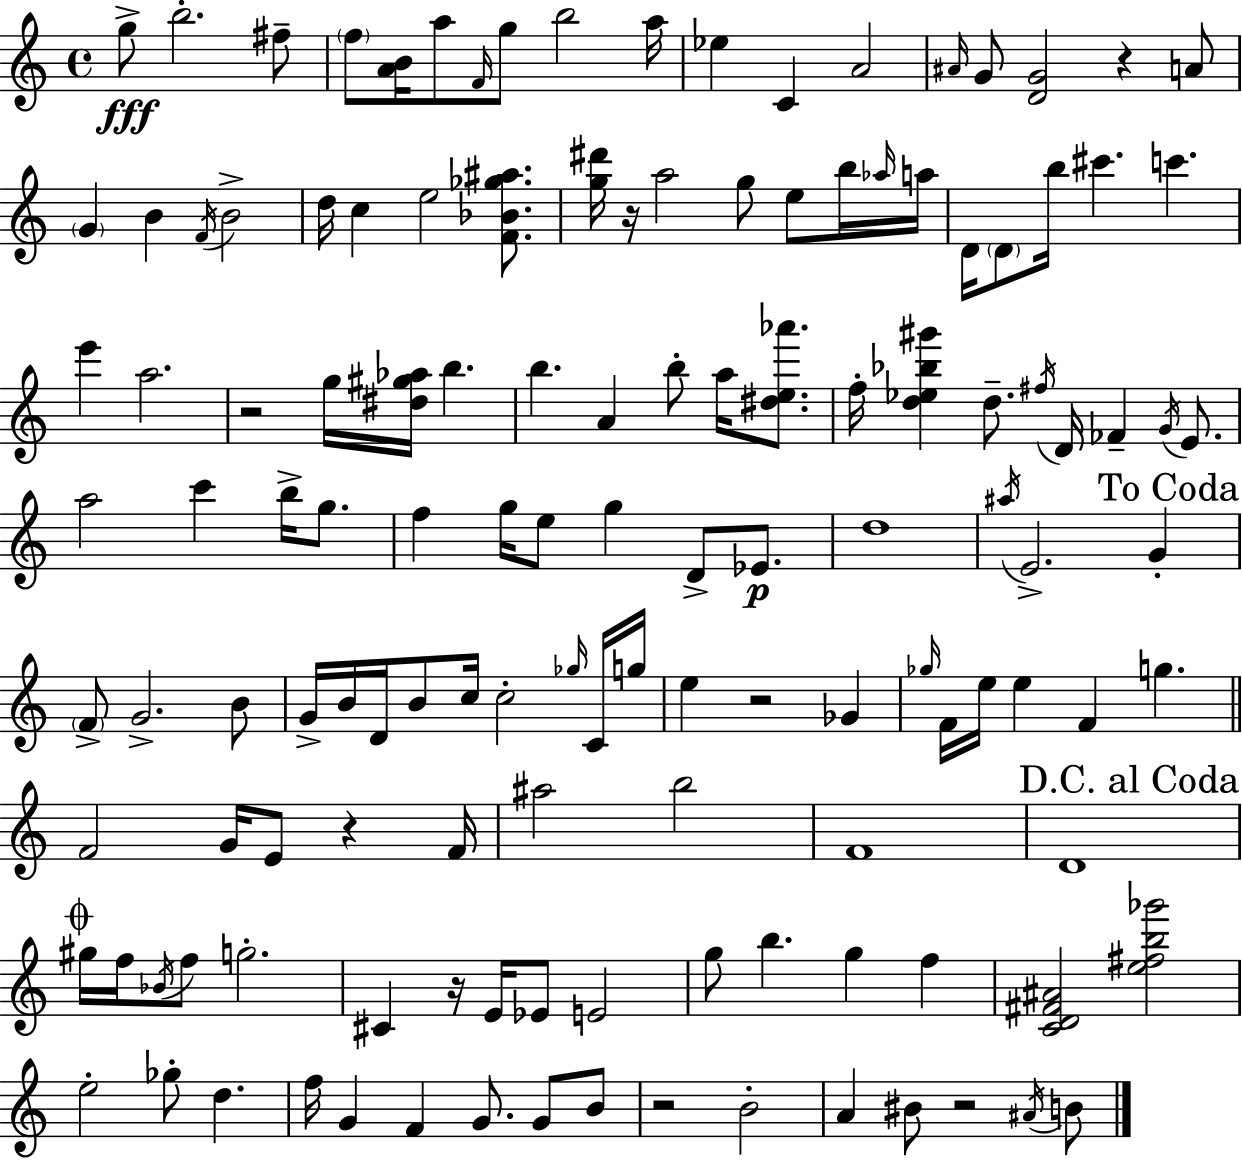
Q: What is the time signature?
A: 4/4